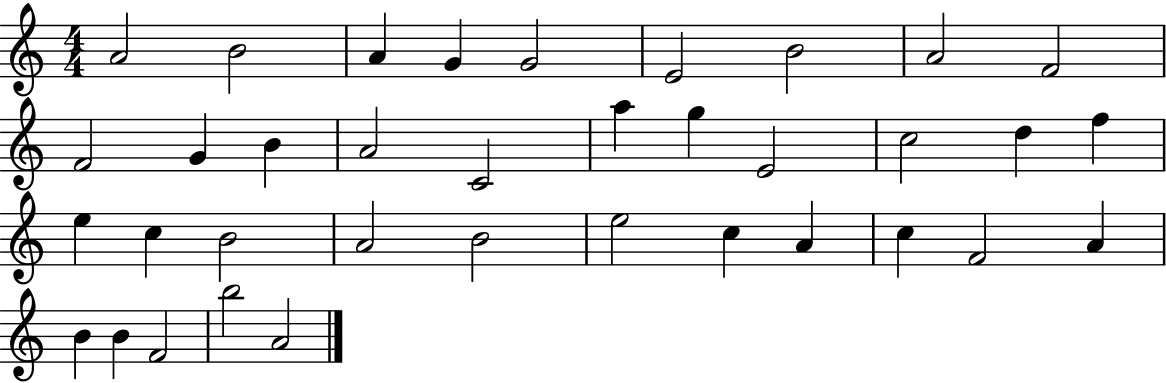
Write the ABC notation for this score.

X:1
T:
M:4/4
L:1/8
K:C
A4 B4 | A2 G2 G4 | E4 B4 | A4 F4 |
F4 G2 B2 | A4 C4 | a2 g2 E4 | c4 d2 f2 |
e2 c2 B4 | A4 B4 | e4 c2 A2 | c2 F4 A2 |
B2 B2 F4 | b4 A4 |]